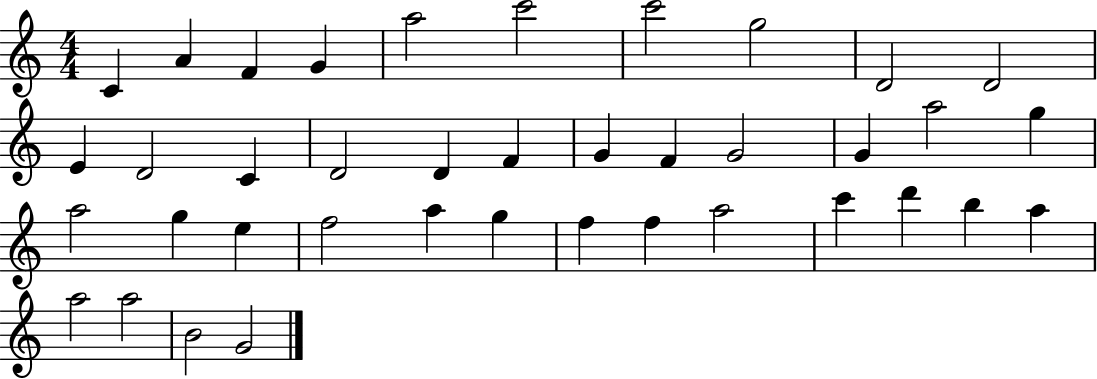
C4/q A4/q F4/q G4/q A5/h C6/h C6/h G5/h D4/h D4/h E4/q D4/h C4/q D4/h D4/q F4/q G4/q F4/q G4/h G4/q A5/h G5/q A5/h G5/q E5/q F5/h A5/q G5/q F5/q F5/q A5/h C6/q D6/q B5/q A5/q A5/h A5/h B4/h G4/h